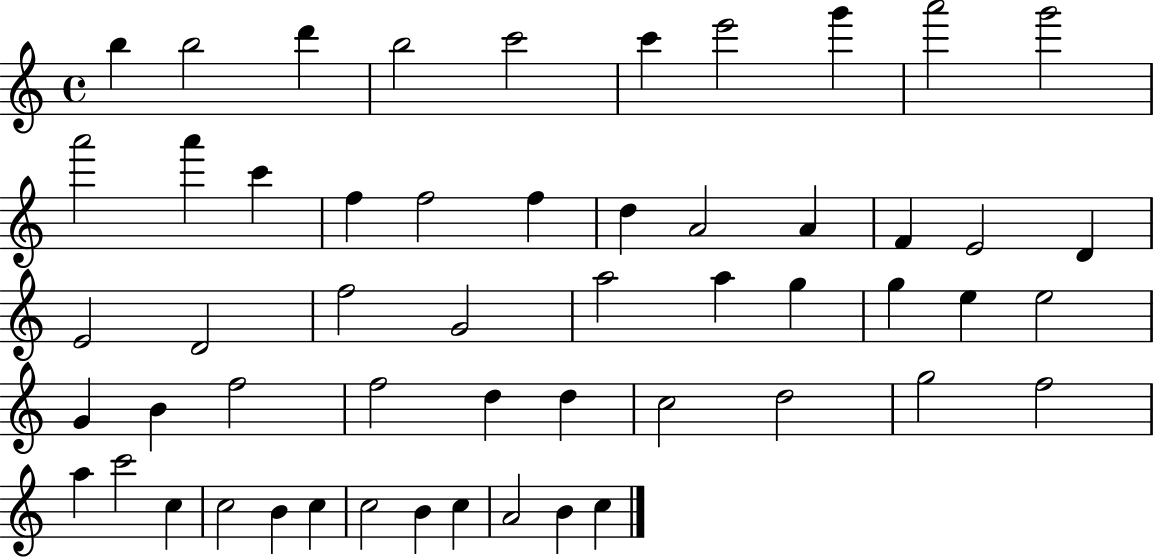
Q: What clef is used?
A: treble